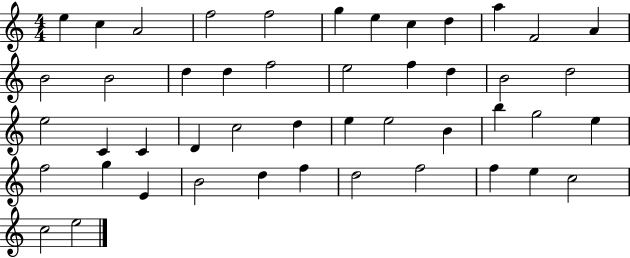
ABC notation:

X:1
T:
M:4/4
L:1/8
K:C
e2 c2 A4 | f4 f4 | g2 e2 c2 d2 | a2 F4 A2 |
B4 B4 | d2 d2 f4 | e4 f2 d2 | B4 d4 |
e4 C2 C2 | D2 c4 d2 | e2 e4 B2 | b2 g4 e2 |
f4 g2 E2 | B4 d2 f2 | d4 f4 | f2 e2 c4 |
c4 e4 |]